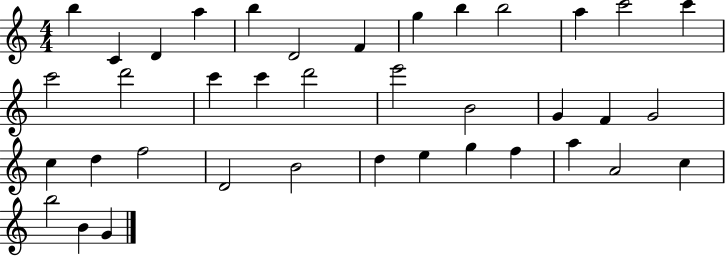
B5/q C4/q D4/q A5/q B5/q D4/h F4/q G5/q B5/q B5/h A5/q C6/h C6/q C6/h D6/h C6/q C6/q D6/h E6/h B4/h G4/q F4/q G4/h C5/q D5/q F5/h D4/h B4/h D5/q E5/q G5/q F5/q A5/q A4/h C5/q B5/h B4/q G4/q